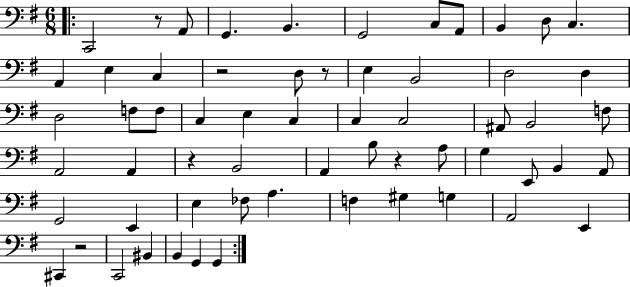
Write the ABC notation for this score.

X:1
T:
M:6/8
L:1/8
K:G clef=bass
|: C,,4 z A,, | G,,3 B,,3 | G,,4 C, A,, | B,,2 D, C,3 |
A,,2 E,2 C,2 | z4 D, z | E,2 B,,4 | D,4 D,2 |
D,4 =F, =F, | C,2 E,2 C,2 | C,2 C,4 | ^A,, B,,4 =F, |
A,,4 A,,2 | z2 B,,4 | A,,2 B, z2 A, | G,2 E,, B,,2 A,, |
G,,4 E,,2 | E,2 _F, A,3 | =F,2 ^G,2 =G,2 | A,,4 E,,2 |
^C,,2 z4 | C,,4 ^B,,2 | B,,2 G,,2 G,,2 :|